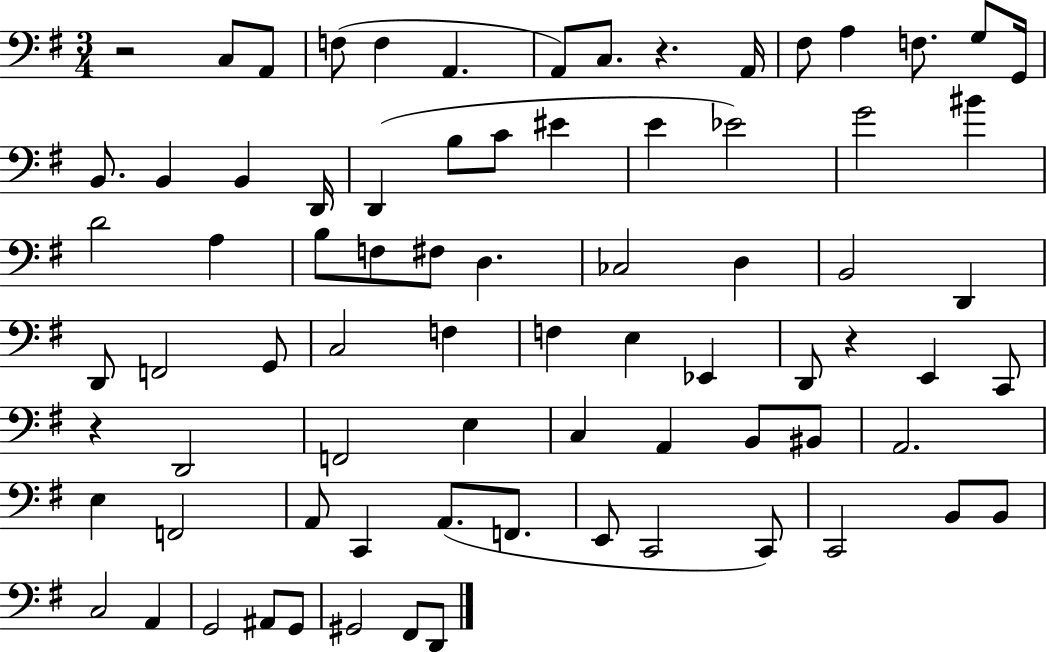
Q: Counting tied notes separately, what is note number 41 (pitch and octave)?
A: F3